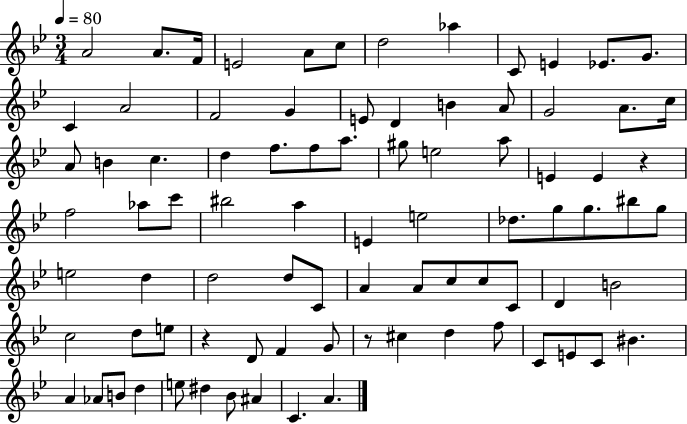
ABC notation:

X:1
T:
M:3/4
L:1/8
Q:1/4=80
K:Bb
A4 A3/2 F/2 | =E4 A c | d4 _a2 | C =E2 _E3/2 G3/2 |
C2 A4 | F4 G2 | =E D2 =B2 A | G4 A3/2 c/2 |
A =B2 c3 | d2 f3/2 f a3/2 | ^g =e4 a | =E2 =E2 z2 |
f4 _a c' | ^b4 a2 | =E2 =e4 | _d3/2 g g3/2 ^b g |
=e4 d2 | d4 d C | A2 A c c C | D2 =B4 |
c4 d =e | z2 D F2 G | z ^c2 d2 f | C =E C ^B3 |
A2 _A =B d2 | =e ^d2 B ^A2 | C3 A3 |]